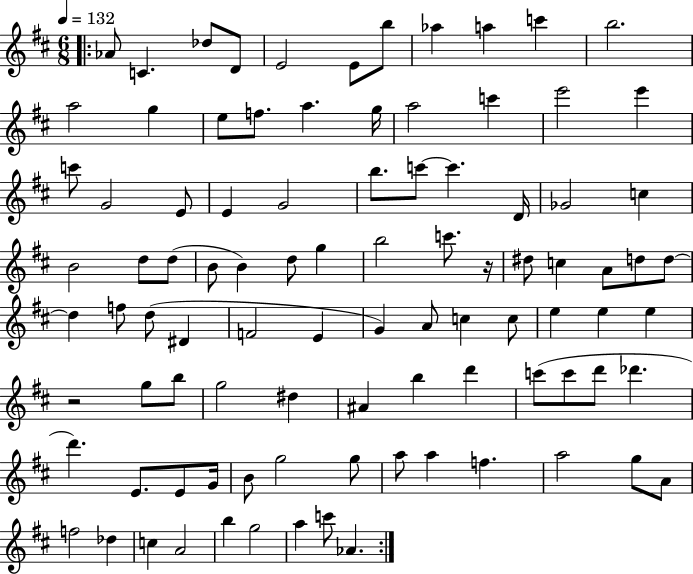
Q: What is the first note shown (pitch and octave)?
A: Ab4